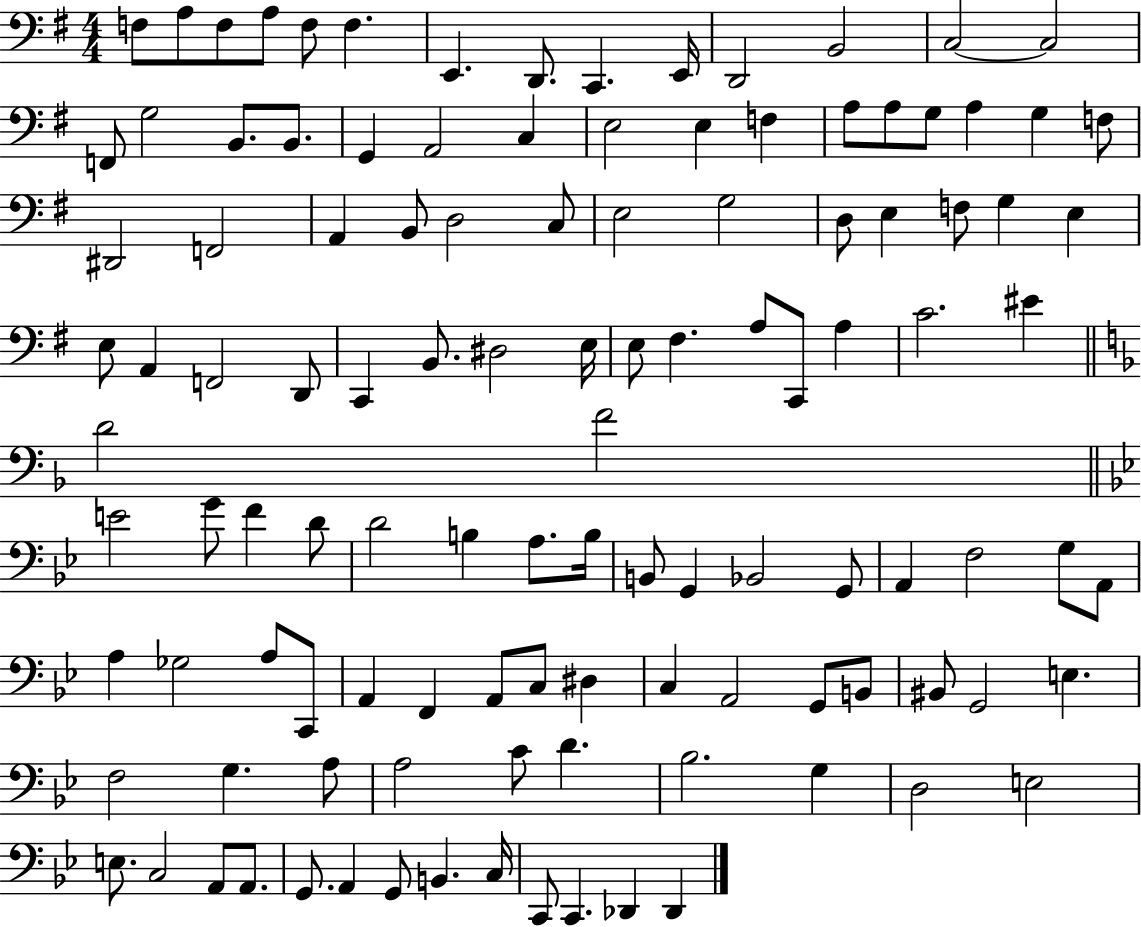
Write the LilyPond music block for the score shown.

{
  \clef bass
  \numericTimeSignature
  \time 4/4
  \key g \major
  f8 a8 f8 a8 f8 f4. | e,4. d,8. c,4. e,16 | d,2 b,2 | c2~ c2 | \break f,8 g2 b,8. b,8. | g,4 a,2 c4 | e2 e4 f4 | a8 a8 g8 a4 g4 f8 | \break dis,2 f,2 | a,4 b,8 d2 c8 | e2 g2 | d8 e4 f8 g4 e4 | \break e8 a,4 f,2 d,8 | c,4 b,8. dis2 e16 | e8 fis4. a8 c,8 a4 | c'2. eis'4 | \break \bar "||" \break \key f \major d'2 f'2 | \bar "||" \break \key bes \major e'2 g'8 f'4 d'8 | d'2 b4 a8. b16 | b,8 g,4 bes,2 g,8 | a,4 f2 g8 a,8 | \break a4 ges2 a8 c,8 | a,4 f,4 a,8 c8 dis4 | c4 a,2 g,8 b,8 | bis,8 g,2 e4. | \break f2 g4. a8 | a2 c'8 d'4. | bes2. g4 | d2 e2 | \break e8. c2 a,8 a,8. | g,8. a,4 g,8 b,4. c16 | c,8 c,4. des,4 des,4 | \bar "|."
}